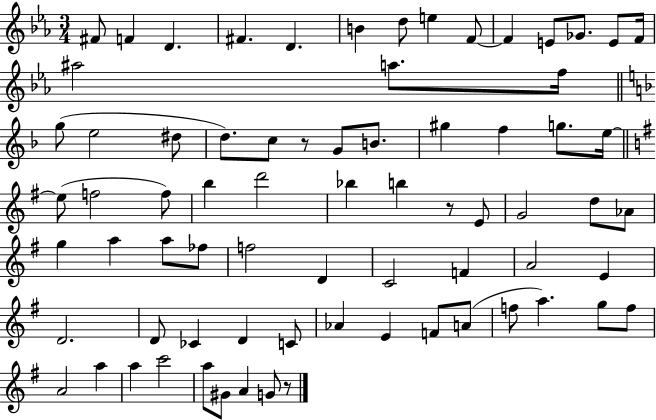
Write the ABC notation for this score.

X:1
T:
M:3/4
L:1/8
K:Eb
^F =F2 D3 | ^F3 D3 | =B2 d =e2 F- | F2 =E _G3/2 =E F/2 |
^a4 =a3/2 f/2 ||
K:F
(g e4 ^d | d3/2) c z G =B3/2 | ^g2 f2 =g3/2 e/2- ||
K:Em
(e =f4 =f) | b2 d'4 | _b2 =b2 z E | G4 d _A |
g2 a2 a _f | =f4 D2 | C4 =F2 | A4 E2 |
D6 | D _C2 D2 =C | _A2 E2 =F (=A | =f a3) g =f |
A4 a2 | a2 c'4 | a ^G A2 =G z |]